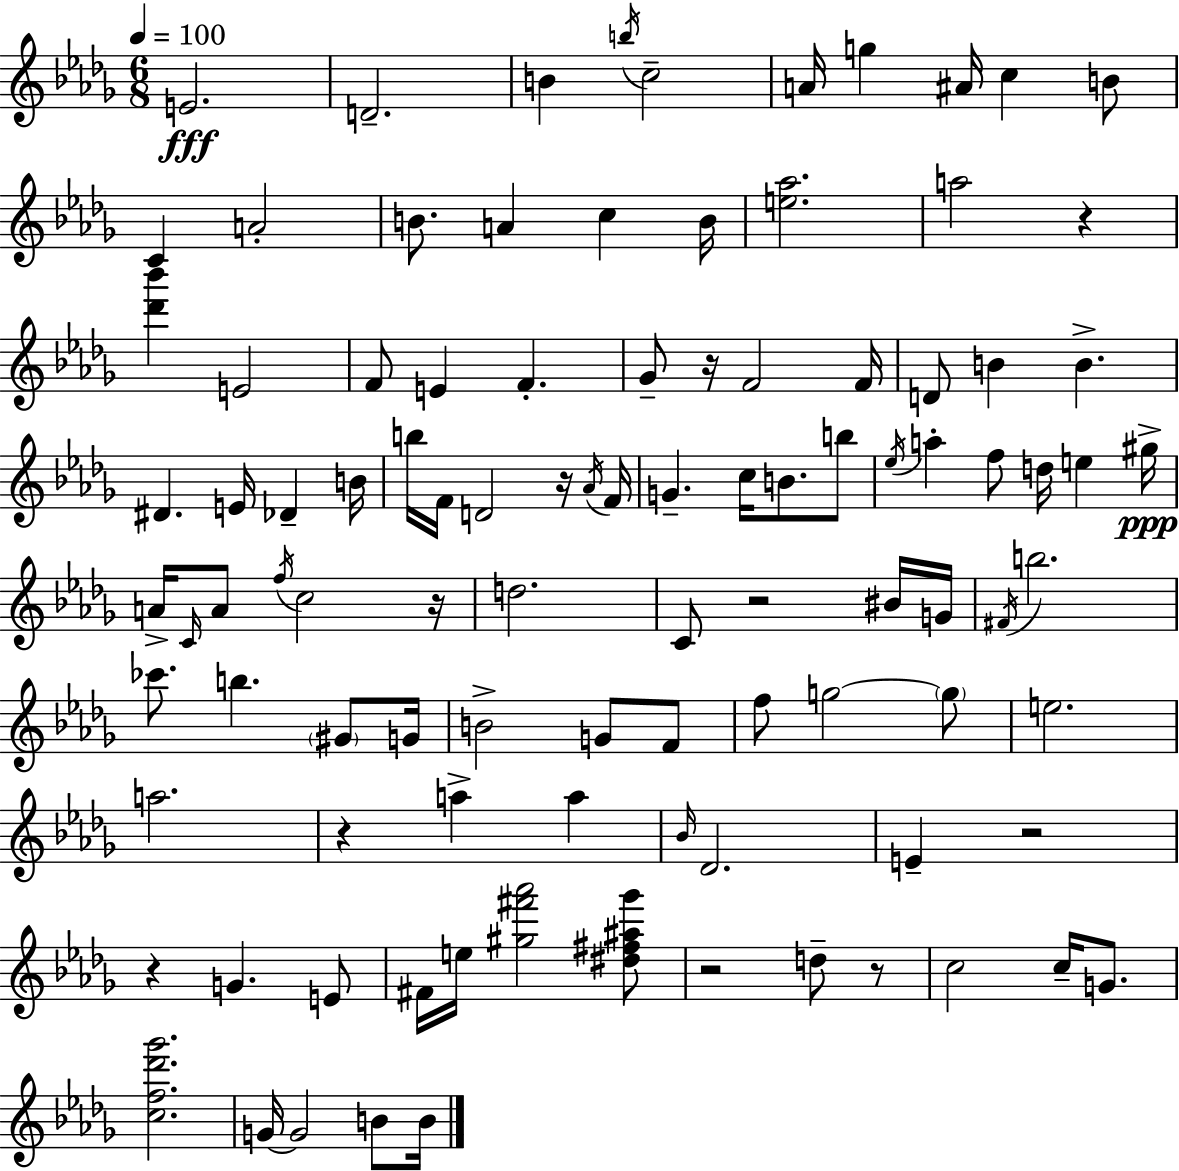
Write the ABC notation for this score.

X:1
T:
M:6/8
L:1/8
Q:1/4=100
K:Bbm
!fff!=E6 | !tenuto!=D6 | =B2 {/=b/2} !tenuto!c4 | =A/2 =g2 ^A/2 c2 =B |
C2 .=A4 | =B3/2 =A2 c2 =B/2 | [=ea]6 | =a4 z2 |
[d'b']2 =E4 | F =E2 .F3 | !tenuto!G z/2 F4 F/2 | =D =B2 !accent!=B3 |
^D3 =E/2 !tenuto!_D2 =B/2 | =b/2 F/2 =D4 z/2 {/A/2} F/2 | !tenuto!=G3 c/2 =B3/2 =b | {/e/2} .=a2 f =d/2 =e2 !ppp!!accent!^g/2 |
!accent!=A/2 {C/2} =A {/f/2} c4 z/2 | =d6 | C z4 ^B/2 =G/2 | {/^F/2} =b6 |
_c'3/2 =b3 ^G =G/2 | !accent!=B4 =G F | f =g4- =g | =e6 |
=a6 | z2 !accent!=a2 =a2 | {B/2} D6 | !tenuto!=E2 z4 |
z2 =G3 =E | ^F/2 =e/2 [^g^f'a']4 [^d^f^a_g'] | z4 !tenuto!=d z | c4 !tenuto!c/2 =G3/2 |
[cfd'g']6 | =G/2- =G4 =B =B/2 |]